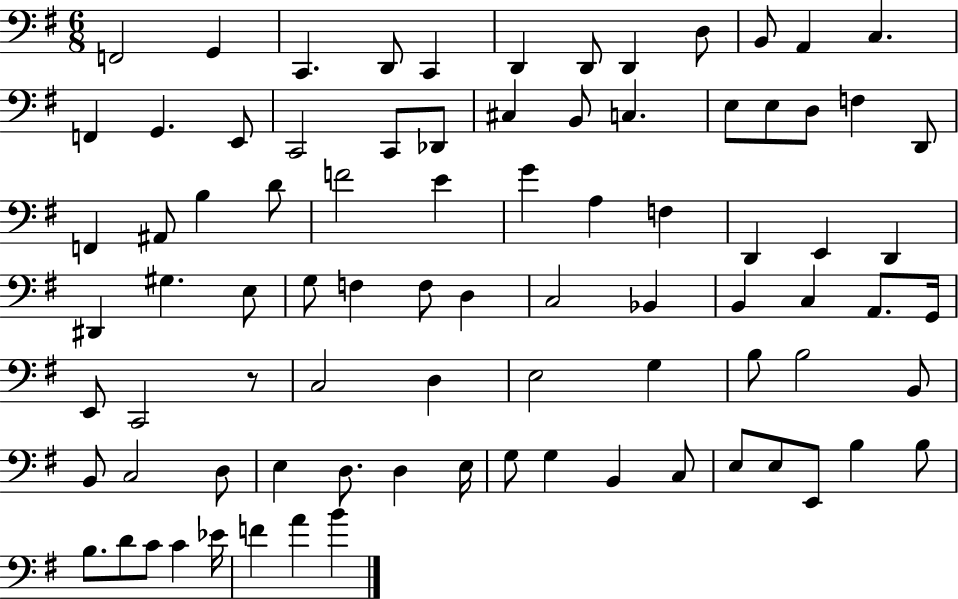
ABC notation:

X:1
T:
M:6/8
L:1/8
K:G clef=bass
=F,,4 G,,2 | C,,3 D,, C,,2 | D,,2 D,, D,,2 D, | B,, A,,2 C,3 |
=F,,2 G,,3 E,, | C,,4 C,, _D,, | ^C,2 B,, =C,3 | E, E, D, =F,2 D,, |
=F,,2 ^A,, B,2 D | =F4 E2 | G2 A,2 =F,2 | D,,2 E,,2 D,,2 |
^D,,2 ^G,3 E, | G, =F,2 =F, D,2 | C,4 _B,,2 | B,,2 C,2 A,,3/2 G,,/2 |
E,, C,,4 z | C,4 D,2 | E,4 G,2 | B, B,4 B,, |
B,, C,4 D, | E,2 D,3/2 D,2 E,/2 | G, G,2 B,,2 C, | E, E, E,, B,2 B, |
B,3/2 D C C2 _E/2 | =F2 A2 B2 |]